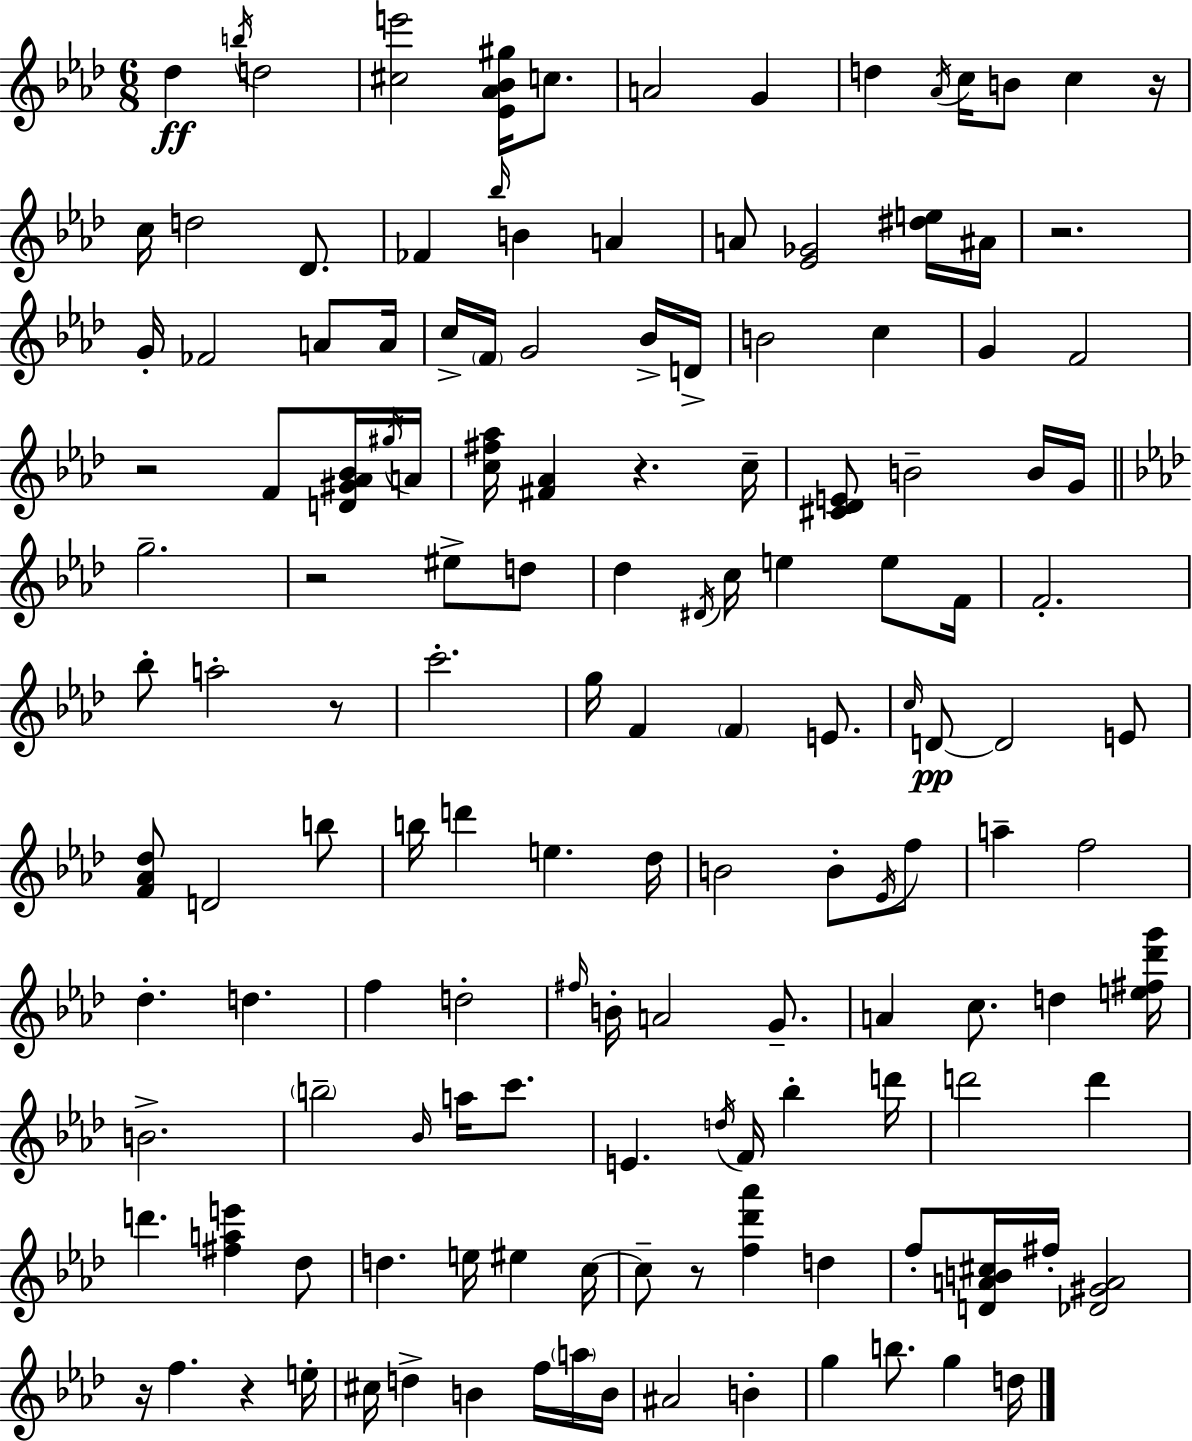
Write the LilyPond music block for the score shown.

{
  \clef treble
  \numericTimeSignature
  \time 6/8
  \key f \minor
  des''4\ff \acciaccatura { b''16 } d''2 | <cis'' e'''>2 <ees' aes' bes' gis''>16 c''8. | a'2 g'4 | d''4 \acciaccatura { aes'16 } c''16 b'8 c''4 r16 | \break c''16 d''2 des'8. | fes'4 \grace { bes''16 } b'4 a'4 | a'8 <ees' ges'>2 <dis'' e''>16 ais'16 | r2. | \break g'16-. fes'2 a'8 a'16 | c''16-> \parenthesize f'16 g'2 bes'16-> d'16-> | b'2 c''4 | g'4 f'2 | \break r2 f'8 <d' gis' aes' bes'>16 \acciaccatura { gis''16 } a'16 | <c'' fis'' aes''>16 <fis' aes'>4 r4. c''16-- | <cis' des' e'>8 b'2-- b'16 g'16 | \bar "||" \break \key aes \major g''2.-- | r2 eis''8-> d''8 | des''4 \acciaccatura { dis'16 } c''16 e''4 e''8 f'16 | f'2.-. | \break bes''8-. a''2-. r8 | c'''2.-. | g''16 f'4 \parenthesize f'4 e'8. | \grace { c''16 }\pp d'8~ d'2 e'8 | \break <f' aes' des''>8 d'2 b''8 | b''16 d'''4 e''4. des''16 | b'2 b'8-. \acciaccatura { ees'16 } f''8 | a''4-- f''2 | \break des''4.-. d''4. | f''4 d''2-. | \grace { fis''16 } b'16-. a'2 g'8.-- | a'4 c''8. d''4 <e'' fis'' des''' g'''>16 | \break b'2.-> | \parenthesize b''2-- \grace { bes'16 } a''16 c'''8. | e'4. \acciaccatura { d''16 } f'16 bes''4-. d'''16 | d'''2 d'''4 | \break d'''4. <fis'' a'' e'''>4 des''8 | d''4. e''16 eis''4 c''16~ | c''8-- r8 <f'' des''' aes'''>4 d''4 | f''8-. <d' a' b' cis''>16 fis''16-. <des' gis' a'>2 | \break r16 f''4. r4 e''16-. | cis''16 d''4-> b'4 f''16 \parenthesize a''16 b'16 | ais'2 b'4-. | g''4 b''8. g''4 d''16 | \break \bar "|."
}